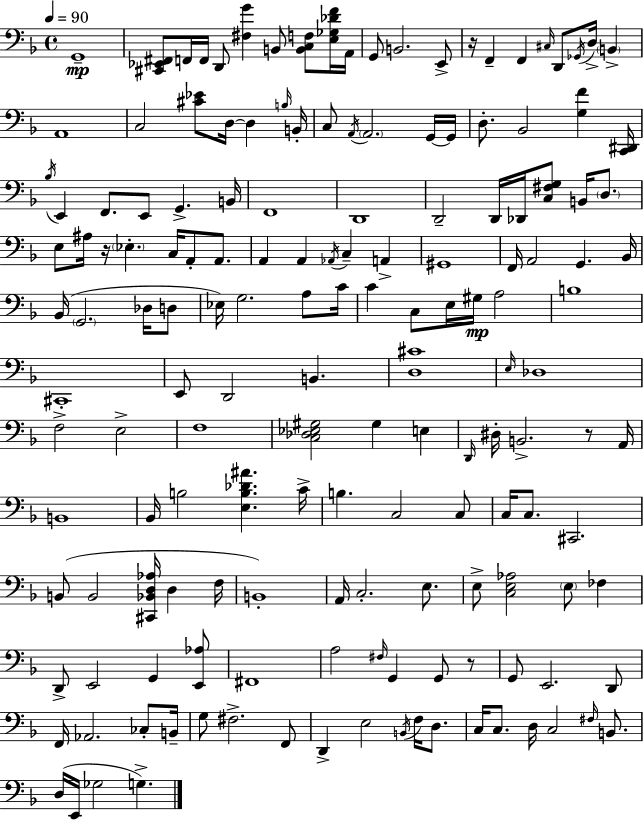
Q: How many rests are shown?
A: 4